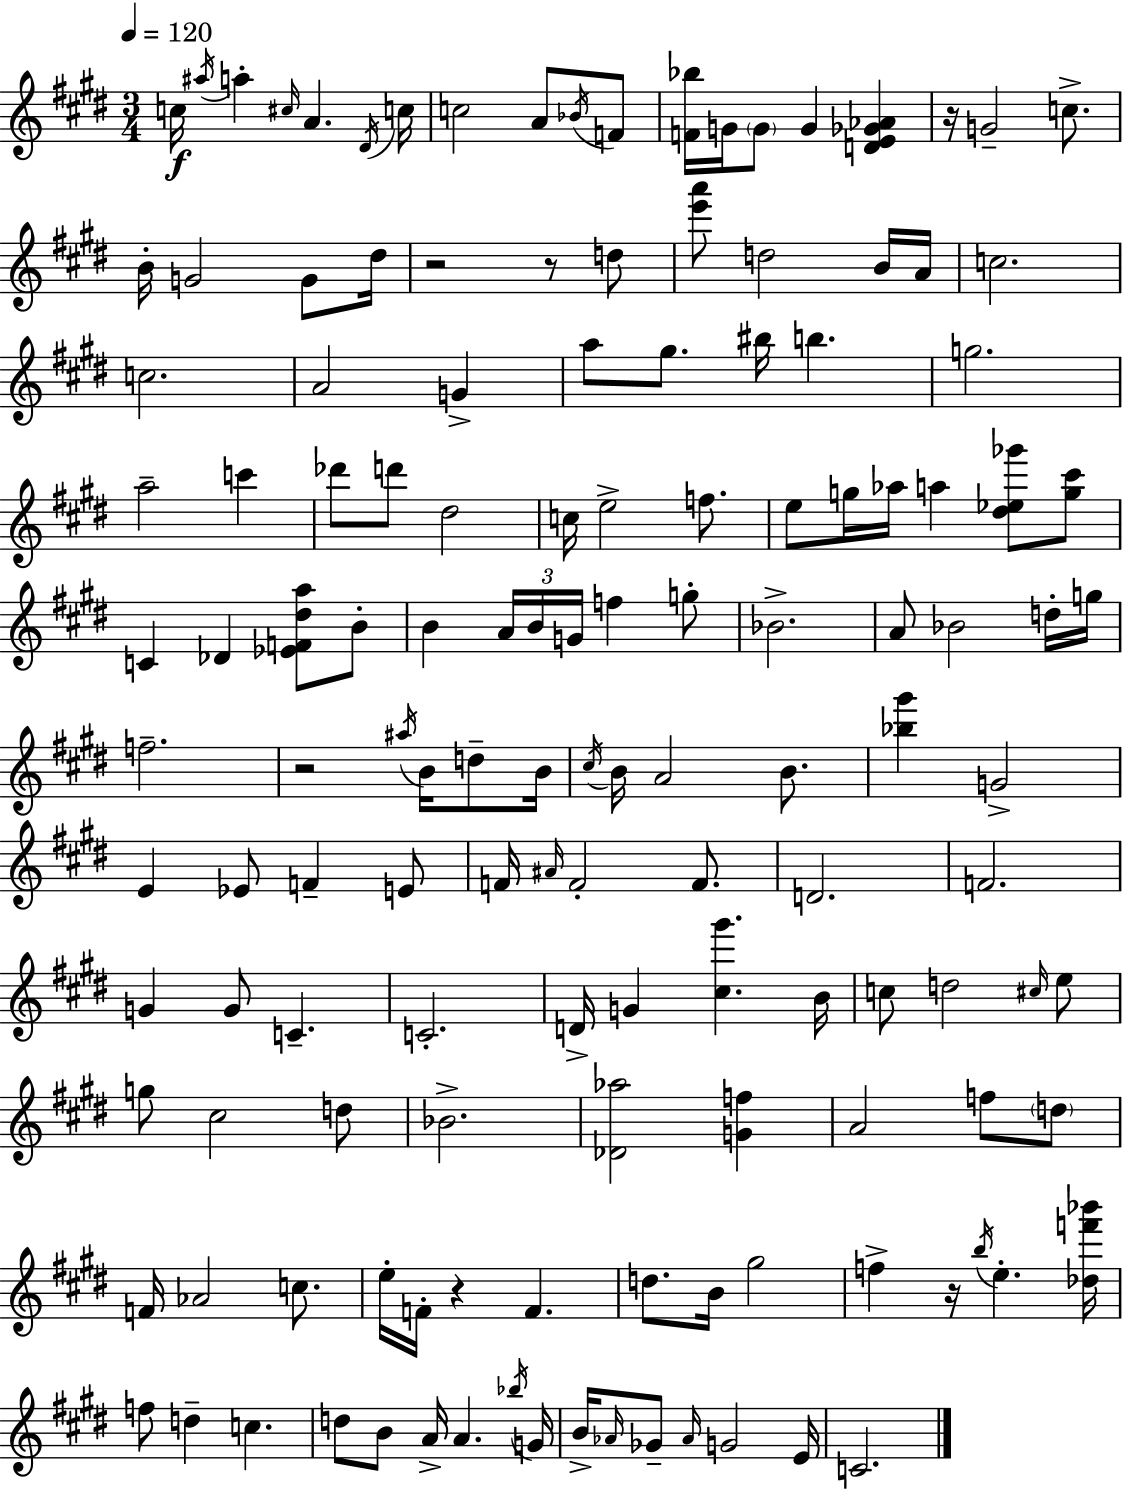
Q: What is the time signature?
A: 3/4